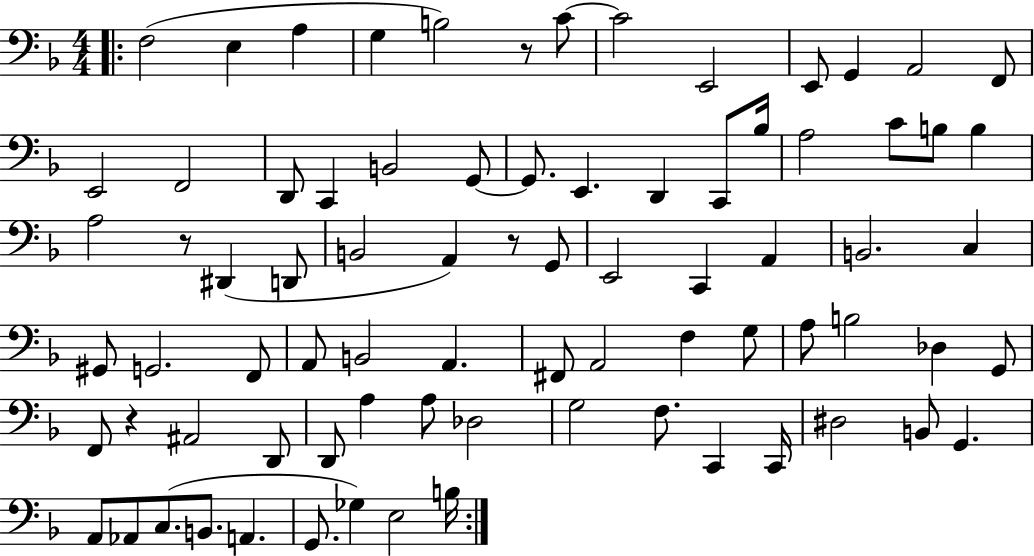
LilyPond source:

{
  \clef bass
  \numericTimeSignature
  \time 4/4
  \key f \major
  \repeat volta 2 { \bar ".|:" f2( e4 a4 | g4 b2) r8 c'8~ | c'2 e,2 | e,8 g,4 a,2 f,8 | \break e,2 f,2 | d,8 c,4 b,2 g,8~ | g,8. e,4. d,4 c,8 bes16 | a2 c'8 b8 b4 | \break a2 r8 dis,4( d,8 | b,2 a,4) r8 g,8 | e,2 c,4 a,4 | b,2. c4 | \break gis,8 g,2. f,8 | a,8 b,2 a,4. | fis,8 a,2 f4 g8 | a8 b2 des4 g,8 | \break f,8 r4 ais,2 d,8 | d,8 a4 a8 des2 | g2 f8. c,4 c,16 | dis2 b,8 g,4. | \break a,8 aes,8 c8.( b,8. a,4. | g,8. ges4) e2 b16 | }
}